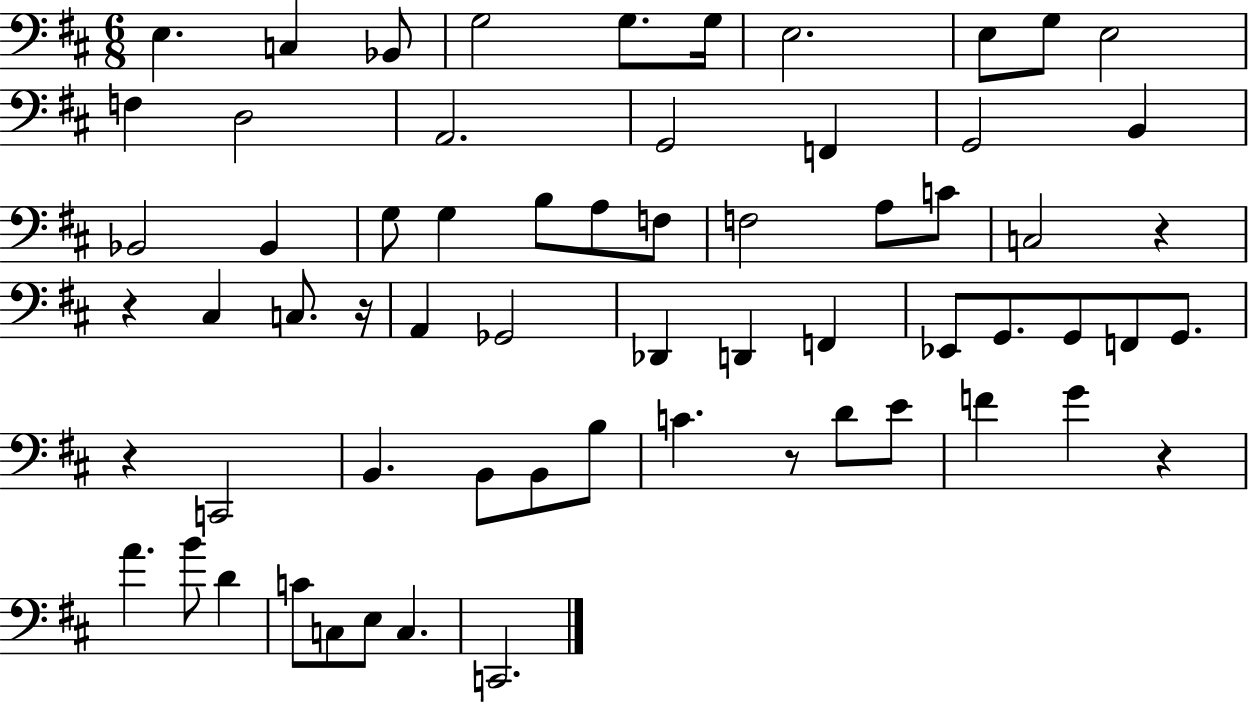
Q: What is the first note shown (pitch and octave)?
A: E3